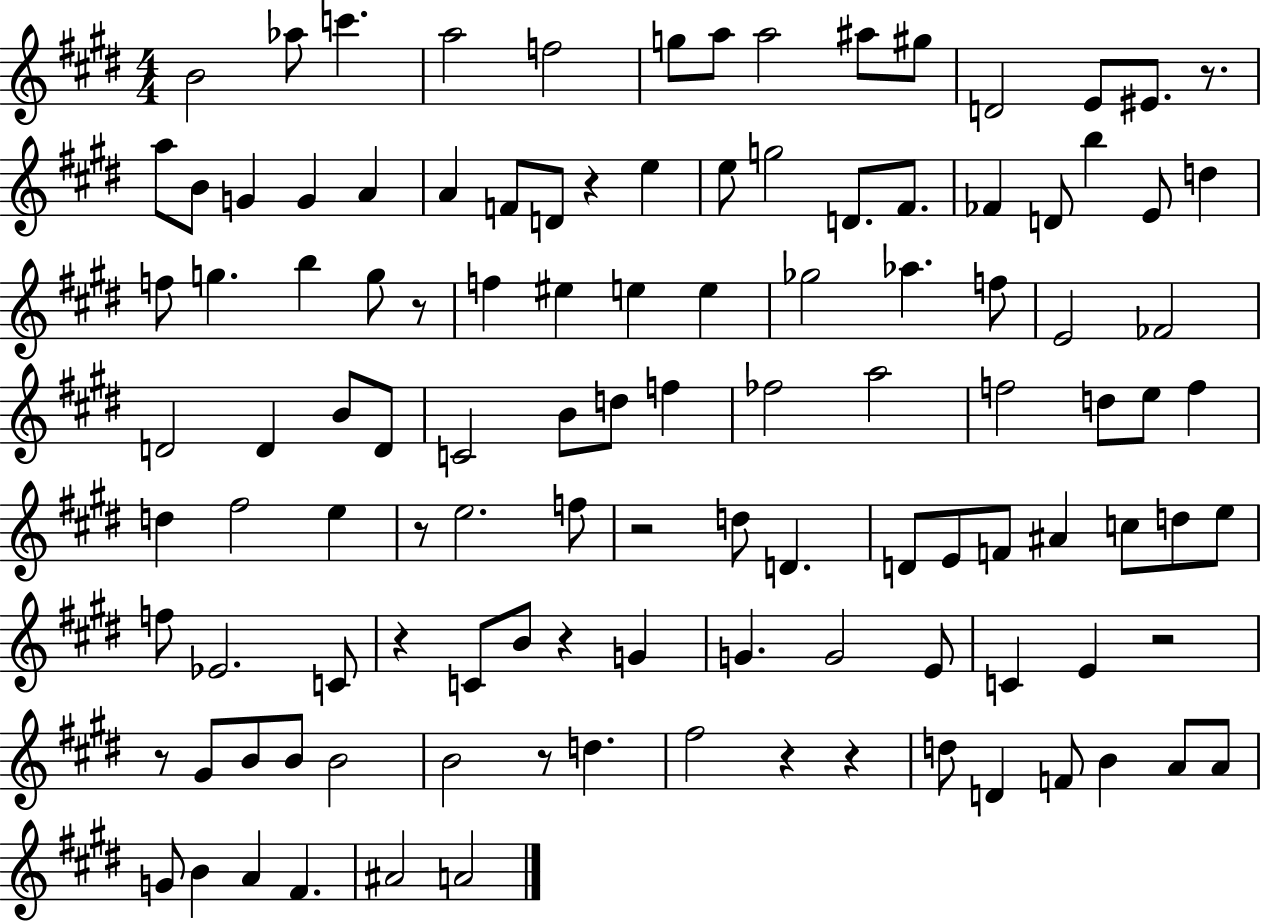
B4/h Ab5/e C6/q. A5/h F5/h G5/e A5/e A5/h A#5/e G#5/e D4/h E4/e E#4/e. R/e. A5/e B4/e G4/q G4/q A4/q A4/q F4/e D4/e R/q E5/q E5/e G5/h D4/e. F#4/e. Fb4/q D4/e B5/q E4/e D5/q F5/e G5/q. B5/q G5/e R/e F5/q E#5/q E5/q E5/q Gb5/h Ab5/q. F5/e E4/h Fb4/h D4/h D4/q B4/e D4/e C4/h B4/e D5/e F5/q Fb5/h A5/h F5/h D5/e E5/e F5/q D5/q F#5/h E5/q R/e E5/h. F5/e R/h D5/e D4/q. D4/e E4/e F4/e A#4/q C5/e D5/e E5/e F5/e Eb4/h. C4/e R/q C4/e B4/e R/q G4/q G4/q. G4/h E4/e C4/q E4/q R/h R/e G#4/e B4/e B4/e B4/h B4/h R/e D5/q. F#5/h R/q R/q D5/e D4/q F4/e B4/q A4/e A4/e G4/e B4/q A4/q F#4/q. A#4/h A4/h